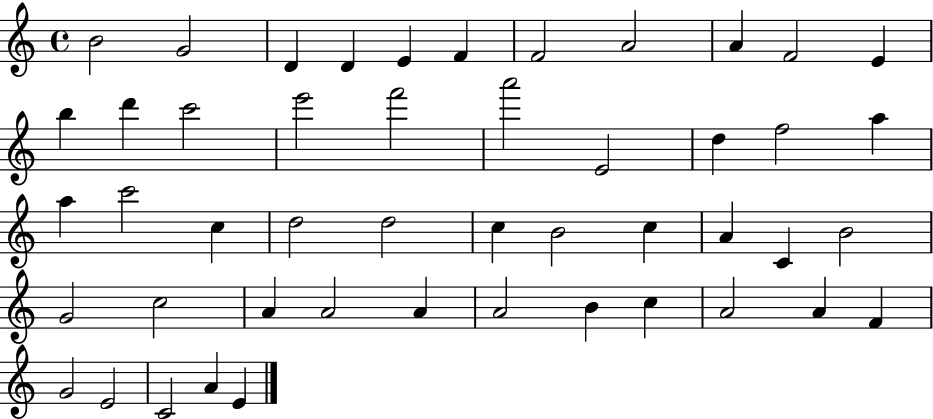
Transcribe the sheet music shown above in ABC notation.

X:1
T:
M:C
L:1/8
K:C
B4 G4 | D2 D2 E2 F2 | F4 A4 | A2 F4 E2 |
b2 d'2 c'4 | e'4 f'4 | a'4 E4 | d2 f4 a2 |
a2 c'4 c2 | d4 d4 | c2 B4 c2 | A2 C2 B4 |
G4 c4 | A2 A4 A2 | A4 B2 c2 | A4 A2 F2 |
G4 E4 | C4 A2 E2 |]